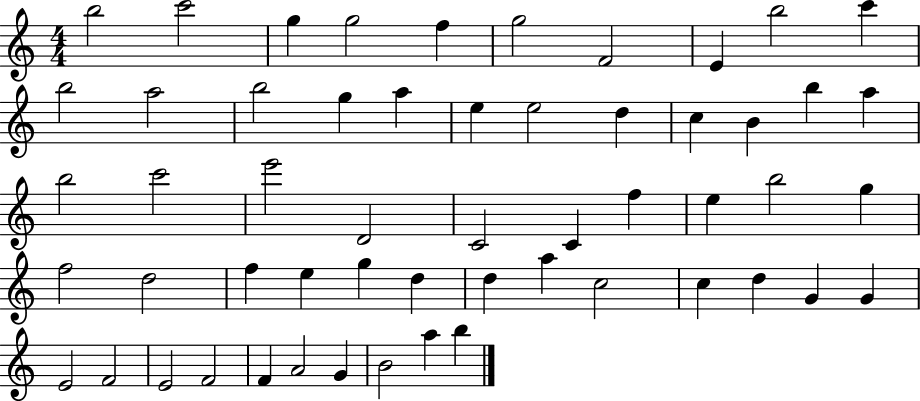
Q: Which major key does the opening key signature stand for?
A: C major